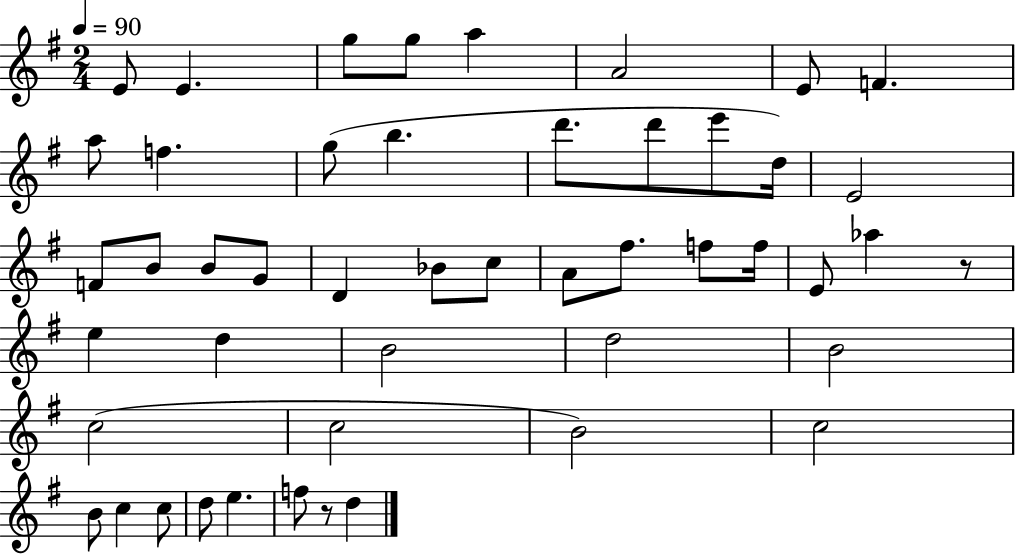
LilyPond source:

{
  \clef treble
  \numericTimeSignature
  \time 2/4
  \key g \major
  \tempo 4 = 90
  e'8 e'4. | g''8 g''8 a''4 | a'2 | e'8 f'4. | \break a''8 f''4. | g''8( b''4. | d'''8. d'''8 e'''8 d''16) | e'2 | \break f'8 b'8 b'8 g'8 | d'4 bes'8 c''8 | a'8 fis''8. f''8 f''16 | e'8 aes''4 r8 | \break e''4 d''4 | b'2 | d''2 | b'2 | \break c''2( | c''2 | b'2) | c''2 | \break b'8 c''4 c''8 | d''8 e''4. | f''8 r8 d''4 | \bar "|."
}